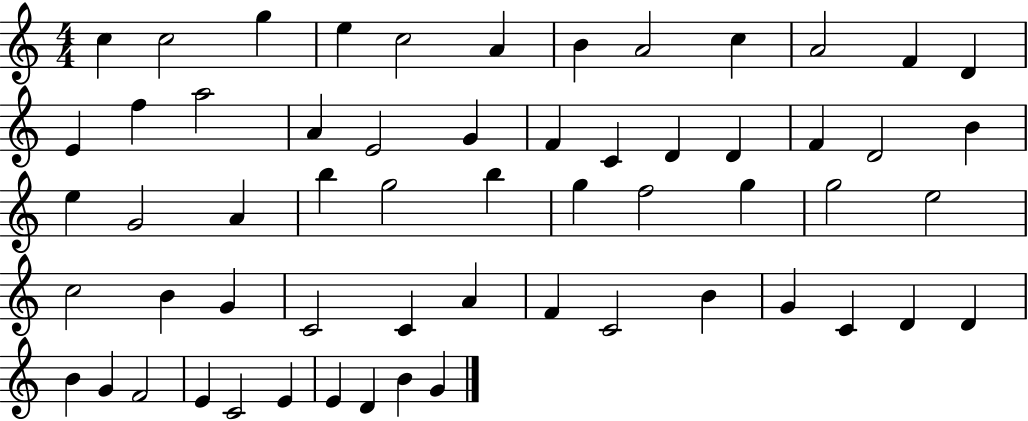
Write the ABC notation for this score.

X:1
T:
M:4/4
L:1/8
K:C
c2 c4 g2 | e2 c4 A2 | B2 A4 c2 | A4 F2 D2 |
E2 f2 a4 | A2 E4 G2 | F2 C2 D2 D2 | F2 D4 B2 |
e2 G4 A2 | b2 g4 b2 | g2 f4 g2 | g4 e4 |
c4 B2 G2 | C4 C2 A2 | F2 C4 B2 | G2 C2 D2 D2 |
B2 G2 F4 | E2 C4 E2 | E2 D2 B2 G2 |]